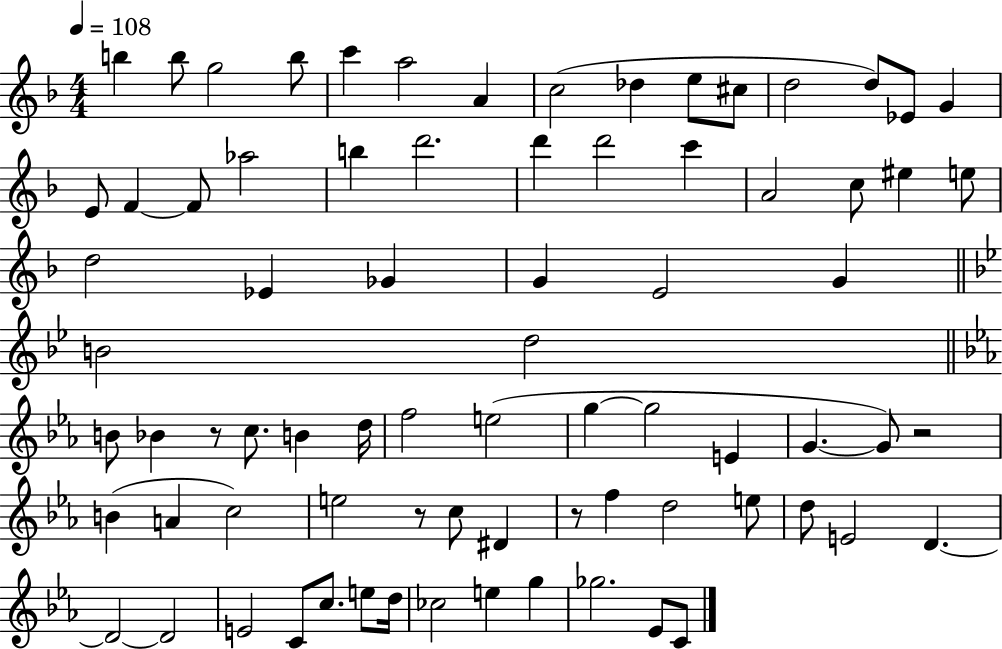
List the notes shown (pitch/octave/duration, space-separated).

B5/q B5/e G5/h B5/e C6/q A5/h A4/q C5/h Db5/q E5/e C#5/e D5/h D5/e Eb4/e G4/q E4/e F4/q F4/e Ab5/h B5/q D6/h. D6/q D6/h C6/q A4/h C5/e E#5/q E5/e D5/h Eb4/q Gb4/q G4/q E4/h G4/q B4/h D5/h B4/e Bb4/q R/e C5/e. B4/q D5/s F5/h E5/h G5/q G5/h E4/q G4/q. G4/e R/h B4/q A4/q C5/h E5/h R/e C5/e D#4/q R/e F5/q D5/h E5/e D5/e E4/h D4/q. D4/h D4/h E4/h C4/e C5/e. E5/e D5/s Cb5/h E5/q G5/q Gb5/h. Eb4/e C4/e